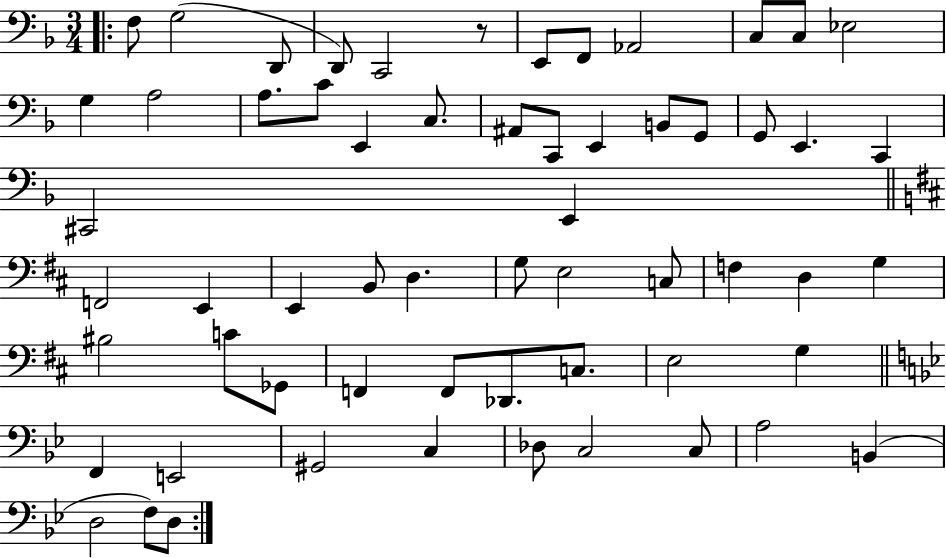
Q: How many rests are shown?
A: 1